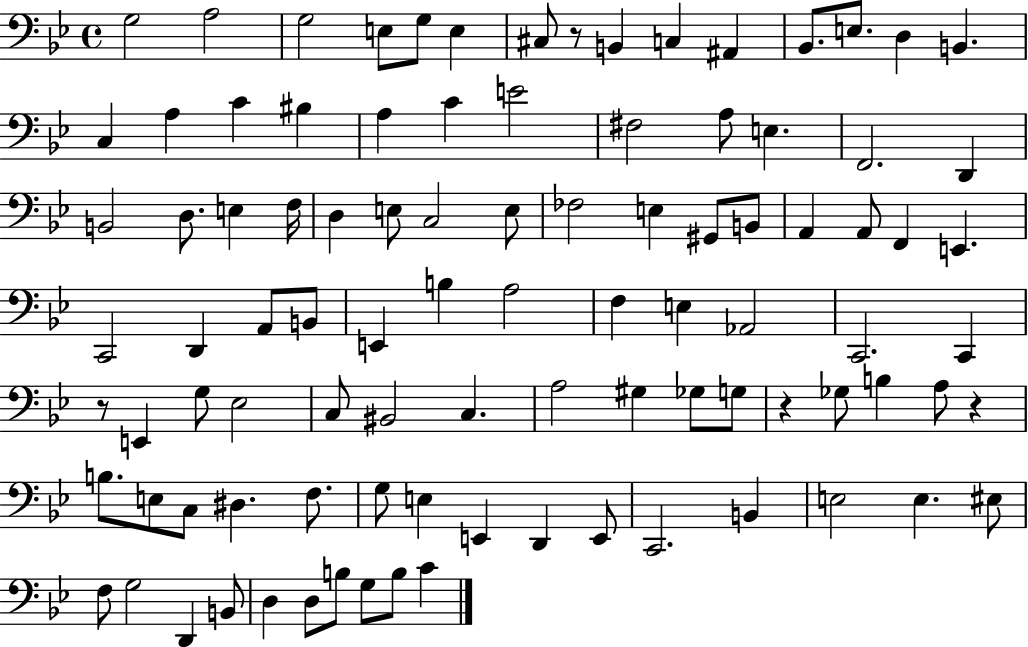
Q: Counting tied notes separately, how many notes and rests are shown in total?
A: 96